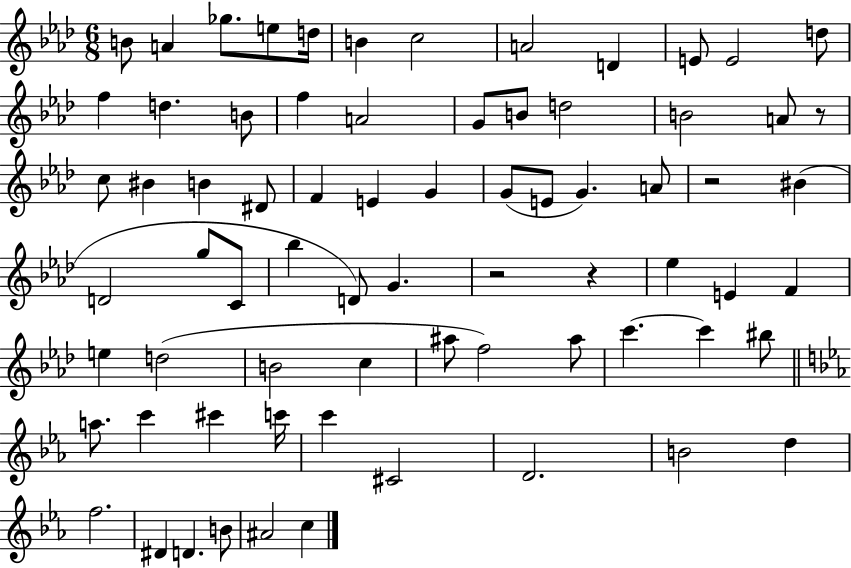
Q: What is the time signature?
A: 6/8